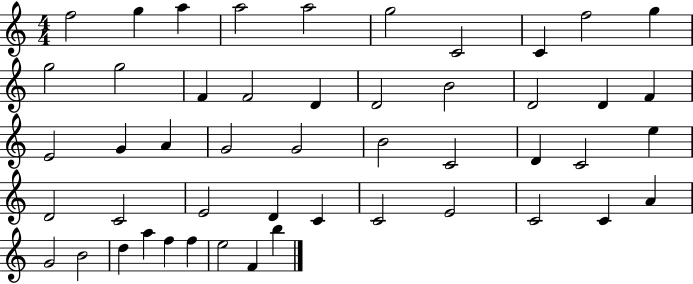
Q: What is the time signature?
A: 4/4